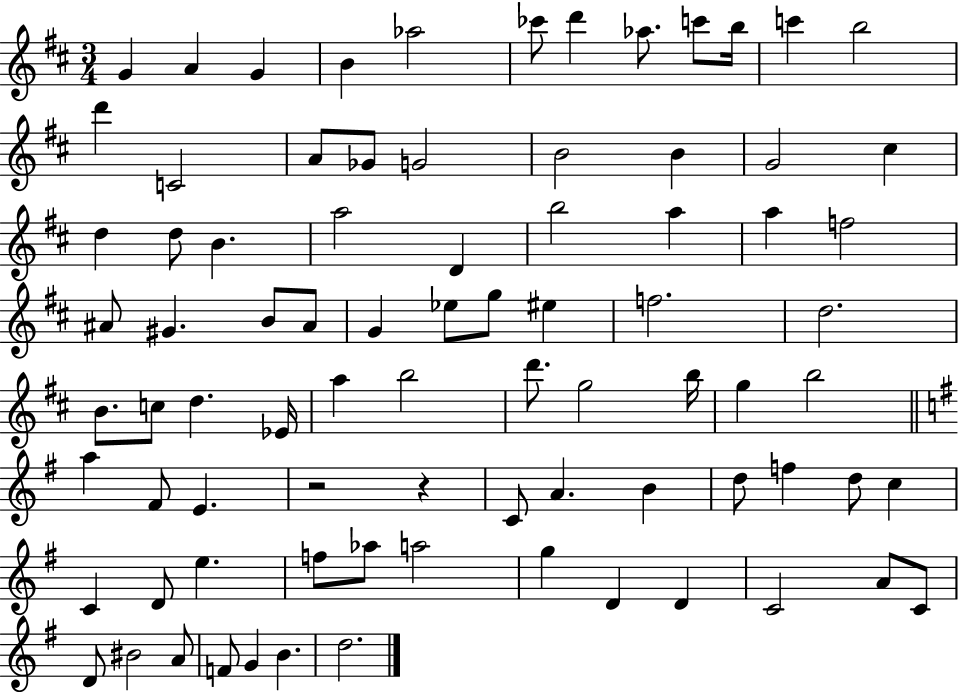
X:1
T:
M:3/4
L:1/8
K:D
G2 A2 G2 | B2 _a4 | _c' d'2 _a3/2 =c' b/2 | =c'2 b4 |
d'2 =C4 | A _G =G4 | B4 B2 | G4 c2 |
d2 d B3 | a4 D2 | b4 a2 | a2 =f4 |
^A ^G3 B ^A | G2 _e g ^e2 | =f6 | d6 |
B3/2 =c d3 _E/2 | a2 b4 | d'3/2 g4 b/2 | g2 b4 ||
K:G
a2 F E3 | z4 z2 | C A3 B2 | d =f2 d c2 |
C2 D e3 | =f _a =a4 | g2 D2 D2 | C4 A C |
D ^B4 A | =F G2 B3 | d6 |]